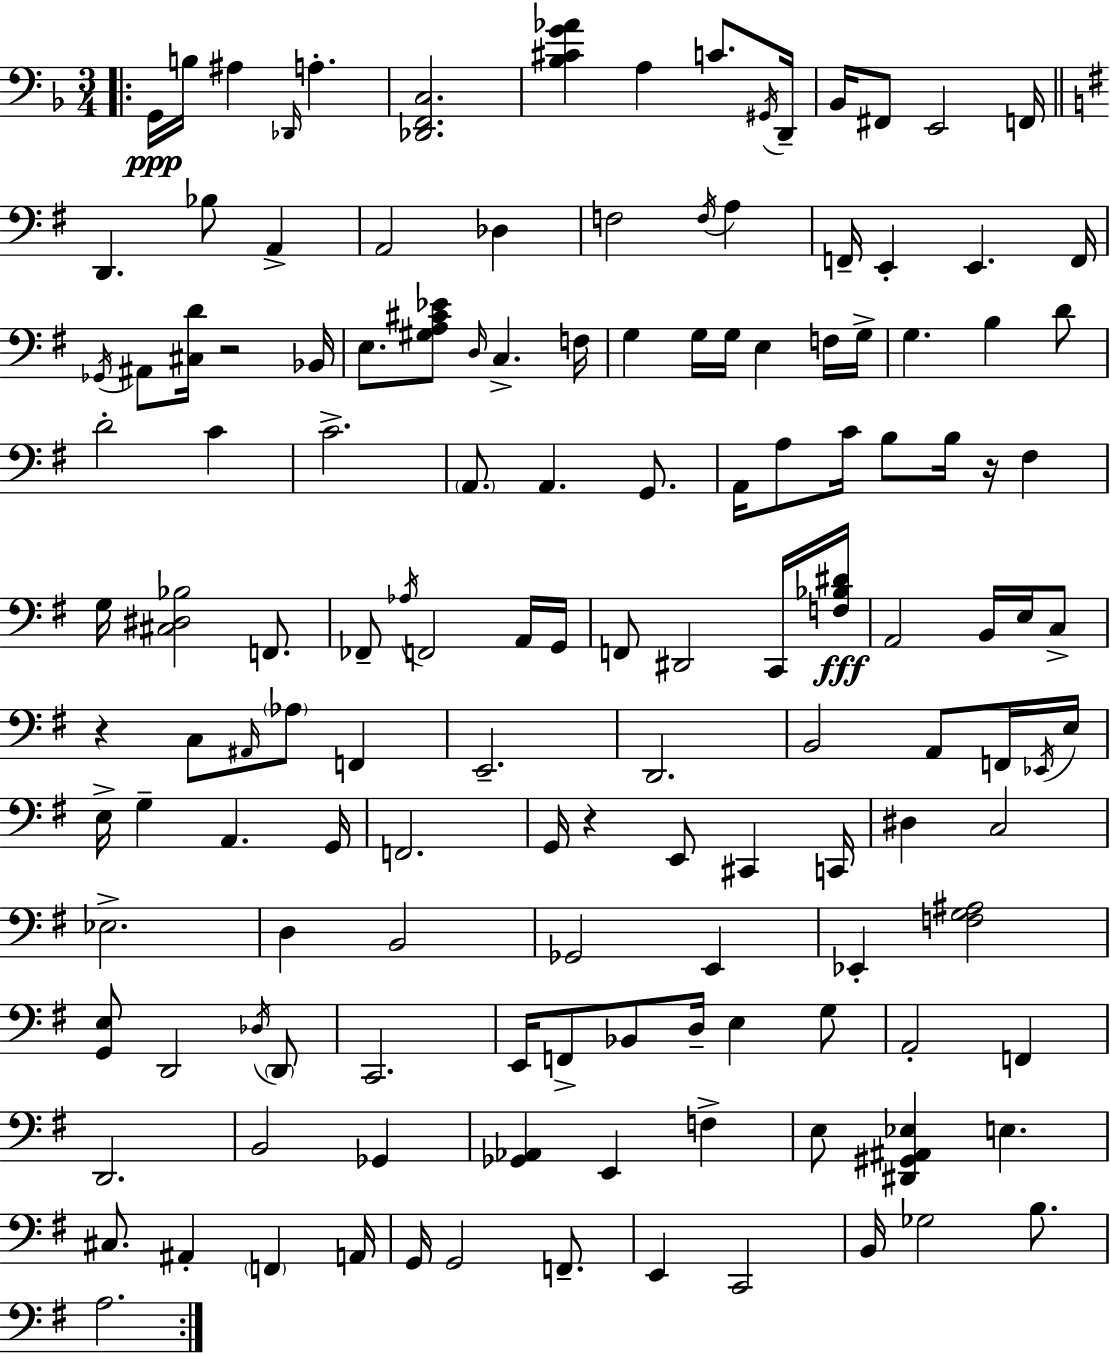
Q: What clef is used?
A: bass